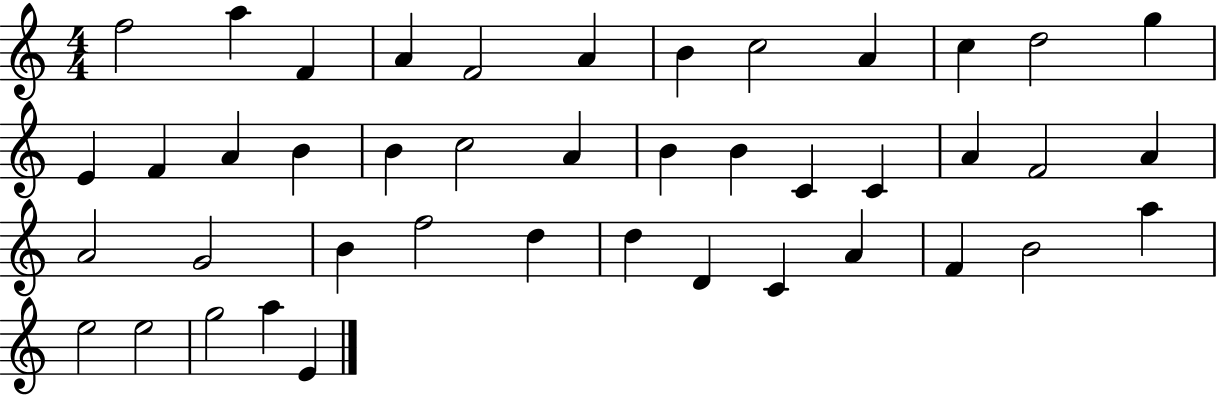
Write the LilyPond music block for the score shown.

{
  \clef treble
  \numericTimeSignature
  \time 4/4
  \key c \major
  f''2 a''4 f'4 | a'4 f'2 a'4 | b'4 c''2 a'4 | c''4 d''2 g''4 | \break e'4 f'4 a'4 b'4 | b'4 c''2 a'4 | b'4 b'4 c'4 c'4 | a'4 f'2 a'4 | \break a'2 g'2 | b'4 f''2 d''4 | d''4 d'4 c'4 a'4 | f'4 b'2 a''4 | \break e''2 e''2 | g''2 a''4 e'4 | \bar "|."
}